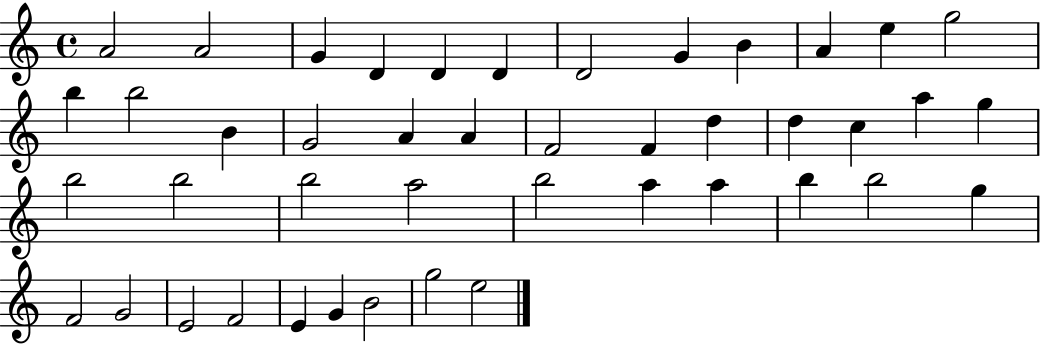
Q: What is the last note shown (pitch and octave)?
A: E5